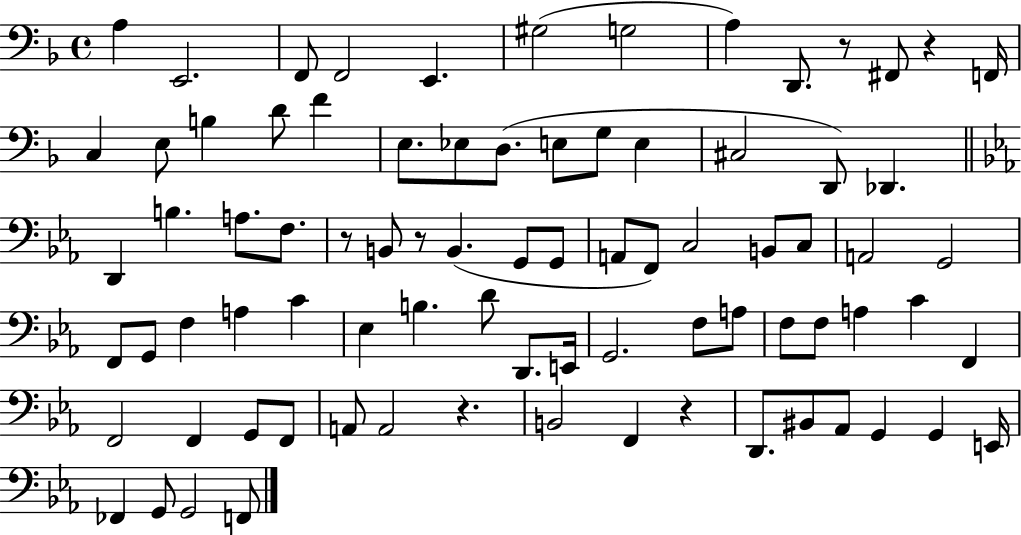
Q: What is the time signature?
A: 4/4